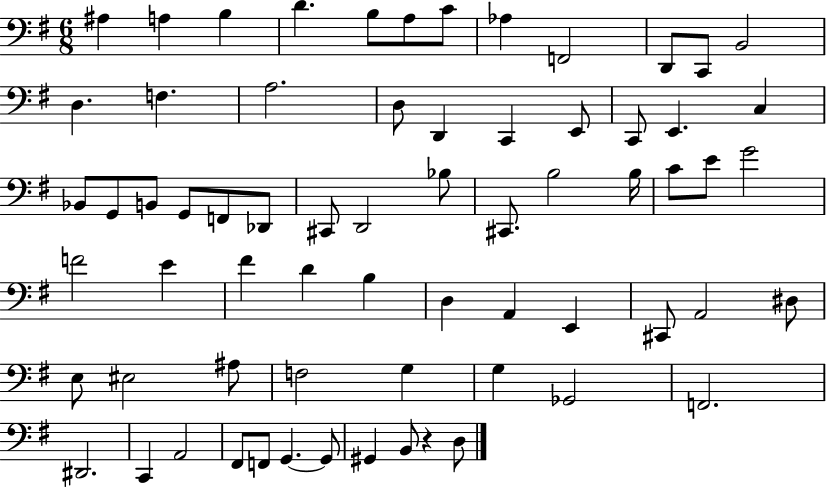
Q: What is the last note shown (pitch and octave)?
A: D3